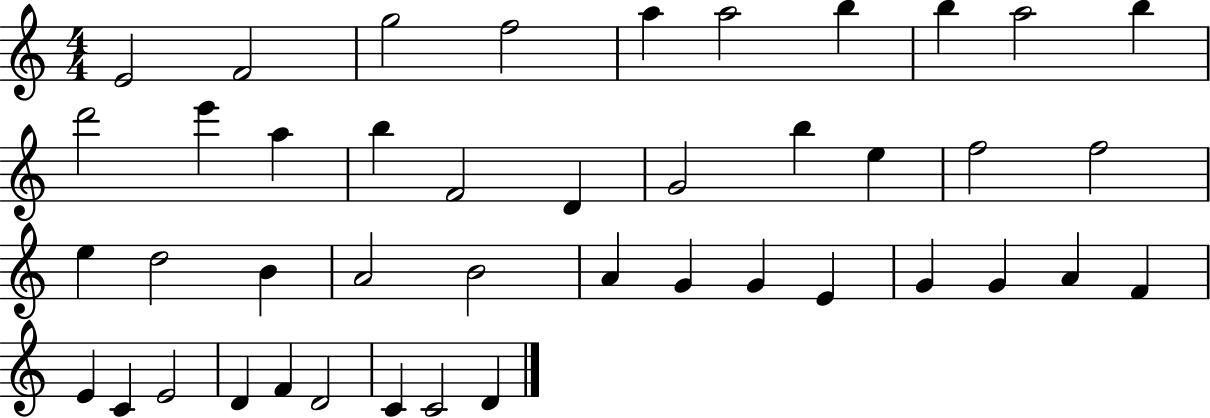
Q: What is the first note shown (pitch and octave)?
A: E4